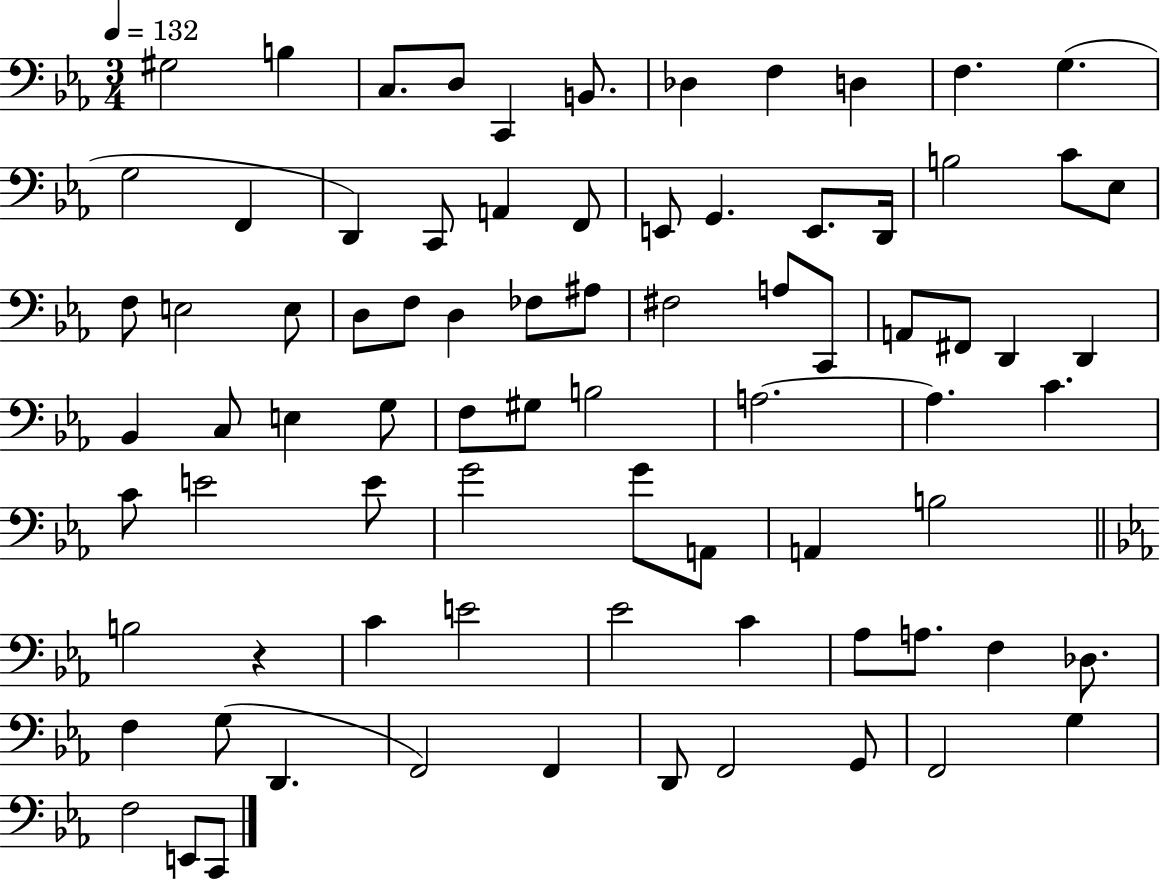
X:1
T:
M:3/4
L:1/8
Q:1/4=132
K:Eb clef=bass
^G,4 =B,2 | C,3/2 D, C,,2 =B,,3/2 | _D,2 F,2 =D,2 | F,3 (G,3 |
G,4 F,,2 | D,,2) C,, =A,,2 F,, | =E,, G,,3 =E,,3/2 D,,/2 | =B,4 C E, |
F, =E,4 =E, | D, F, D,2 _F, ^A, | ^F,4 =A, C,, | =A,, ^F,, D,,2 D,,2 |
B,,2 C, =E,2 G, | F, ^G, =B,4 | =A,6- | =A,3 C3 |
C =E4 =E | G4 G =A,, | =A,,2 =B,4 ||
K:Eb clef=bass
=B,4 z2 | C2 =E4 | E4 C2 | A, =A,3/2 F,2 _D,3/2 |
F,2 (G, D,,3 | F,,4) F,,2 | D,, F,,4 G,, | F,,4 G,2 |
F,4 =E,, C,, |]